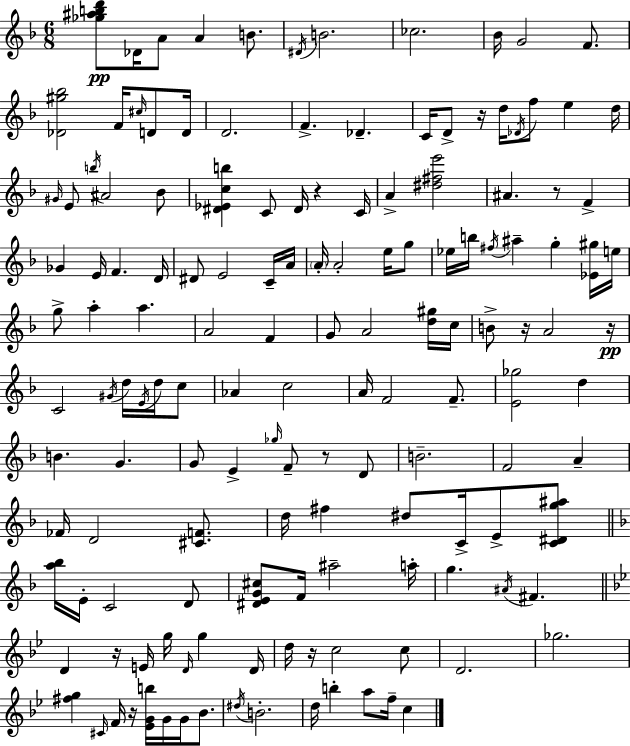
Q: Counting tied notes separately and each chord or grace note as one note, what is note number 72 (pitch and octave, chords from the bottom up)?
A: D5